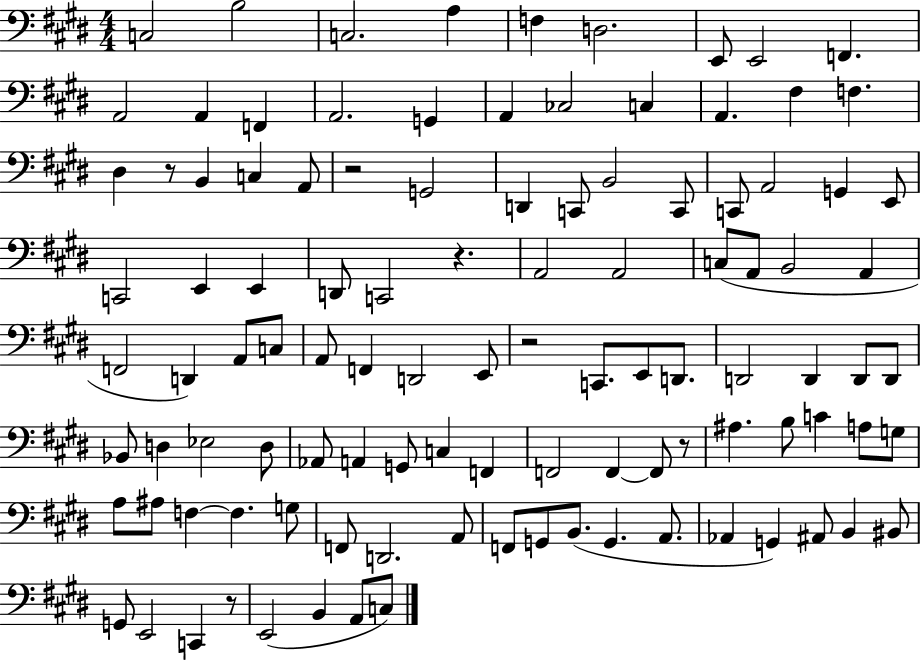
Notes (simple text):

C3/h B3/h C3/h. A3/q F3/q D3/h. E2/e E2/h F2/q. A2/h A2/q F2/q A2/h. G2/q A2/q Cb3/h C3/q A2/q. F#3/q F3/q. D#3/q R/e B2/q C3/q A2/e R/h G2/h D2/q C2/e B2/h C2/e C2/e A2/h G2/q E2/e C2/h E2/q E2/q D2/e C2/h R/q. A2/h A2/h C3/e A2/e B2/h A2/q F2/h D2/q A2/e C3/e A2/e F2/q D2/h E2/e R/h C2/e. E2/e D2/e. D2/h D2/q D2/e D2/e Bb2/e D3/q Eb3/h D3/e Ab2/e A2/q G2/e C3/q F2/q F2/h F2/q F2/e R/e A#3/q. B3/e C4/q A3/e G3/e A3/e A#3/e F3/q F3/q. G3/e F2/e D2/h. A2/e F2/e G2/e B2/e. G2/q. A2/e. Ab2/q G2/q A#2/e B2/q B#2/e G2/e E2/h C2/q R/e E2/h B2/q A2/e C3/e